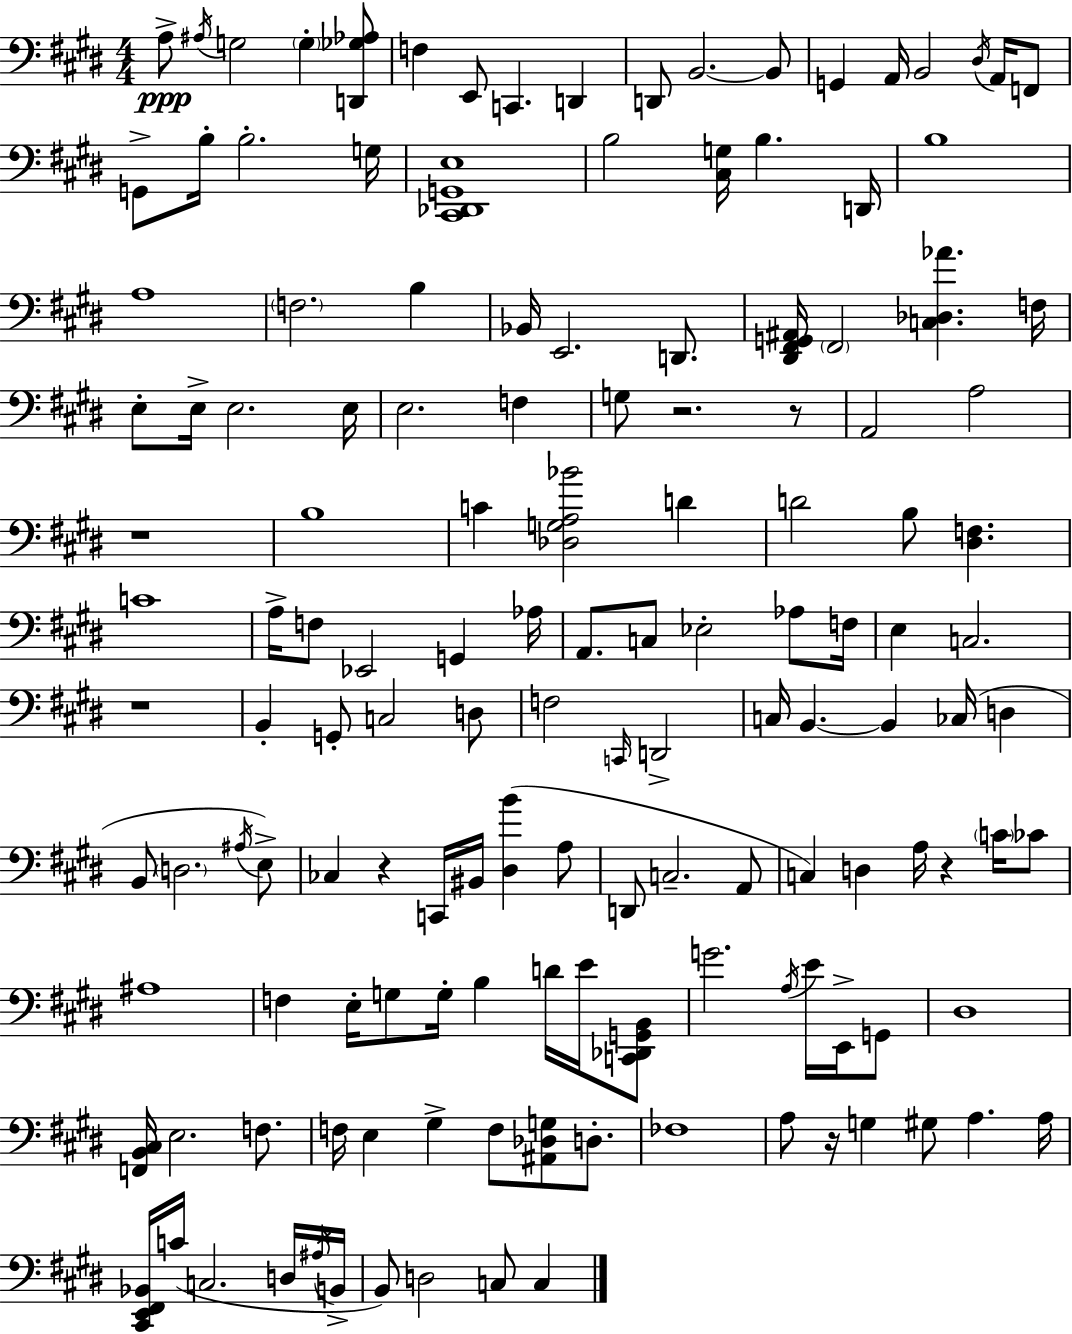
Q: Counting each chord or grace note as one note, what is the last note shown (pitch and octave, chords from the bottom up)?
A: C3